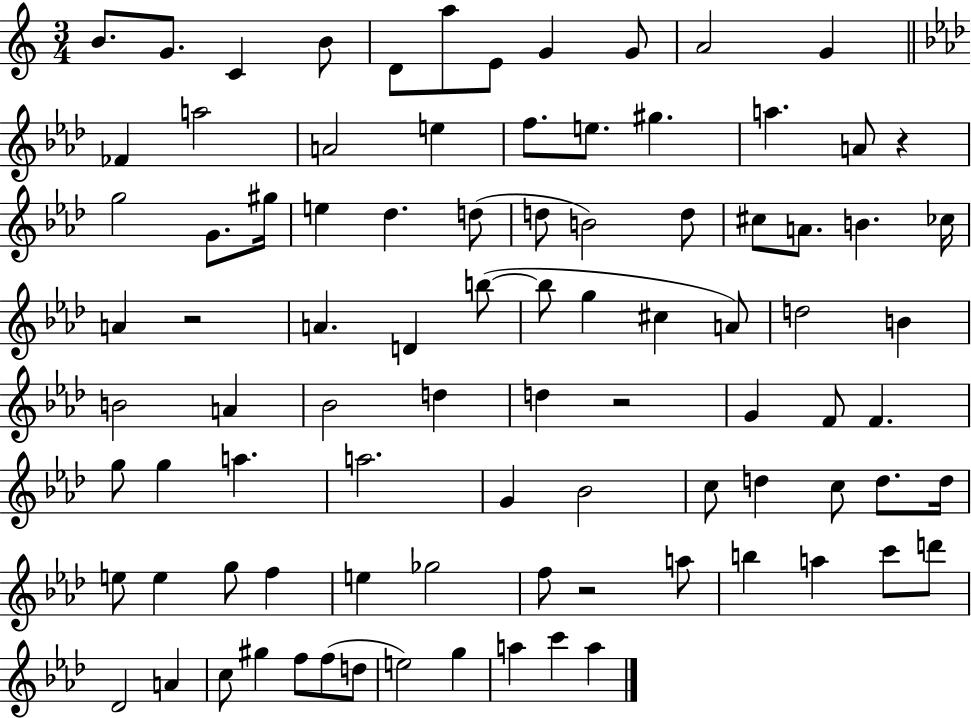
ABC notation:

X:1
T:
M:3/4
L:1/8
K:C
B3/2 G3/2 C2 B | D a E G2 G | A4 G2 ||
K:Ab
_F2 =a4 | =A4 =e2 | f3/2 =e3/2 ^g3 | =a3 =A z2 |
g4 G3/2 ^g/2 | =e2 d3 (=d | =d =B4) =d | ^c =A3/2 =B3 _c/2 |
=A2 z4 | =A3 =D2 (=b- | =b g2 ^c2 =A) | =d4 =B2 |
=B4 =A2 | B4 =d2 | =d2 z4 | G2 F F3 |
g g2 =a3 | =a6 | G2 B4 | c =d2 c =d3/2 =d/2 |
=e =e2 g f2 | =e2 _g4 | f z4 =a | =b2 =a2 c' =d' |
D4 =A2 | c ^g2 f (f =d | =e4) g2 | =a2 c'2 =a2 |]